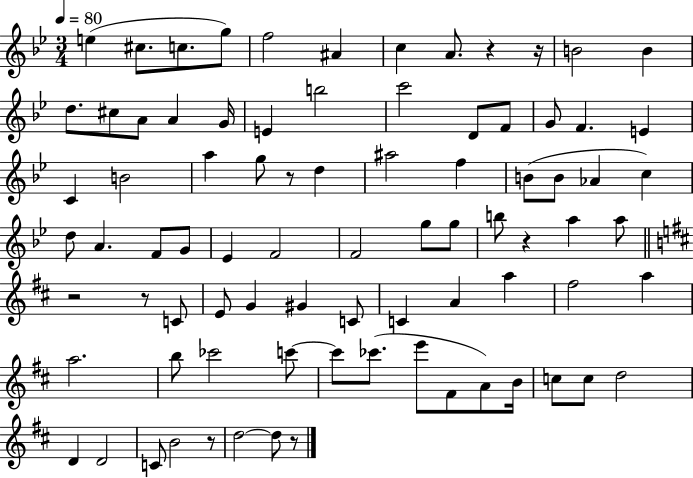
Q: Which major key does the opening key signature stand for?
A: Bb major